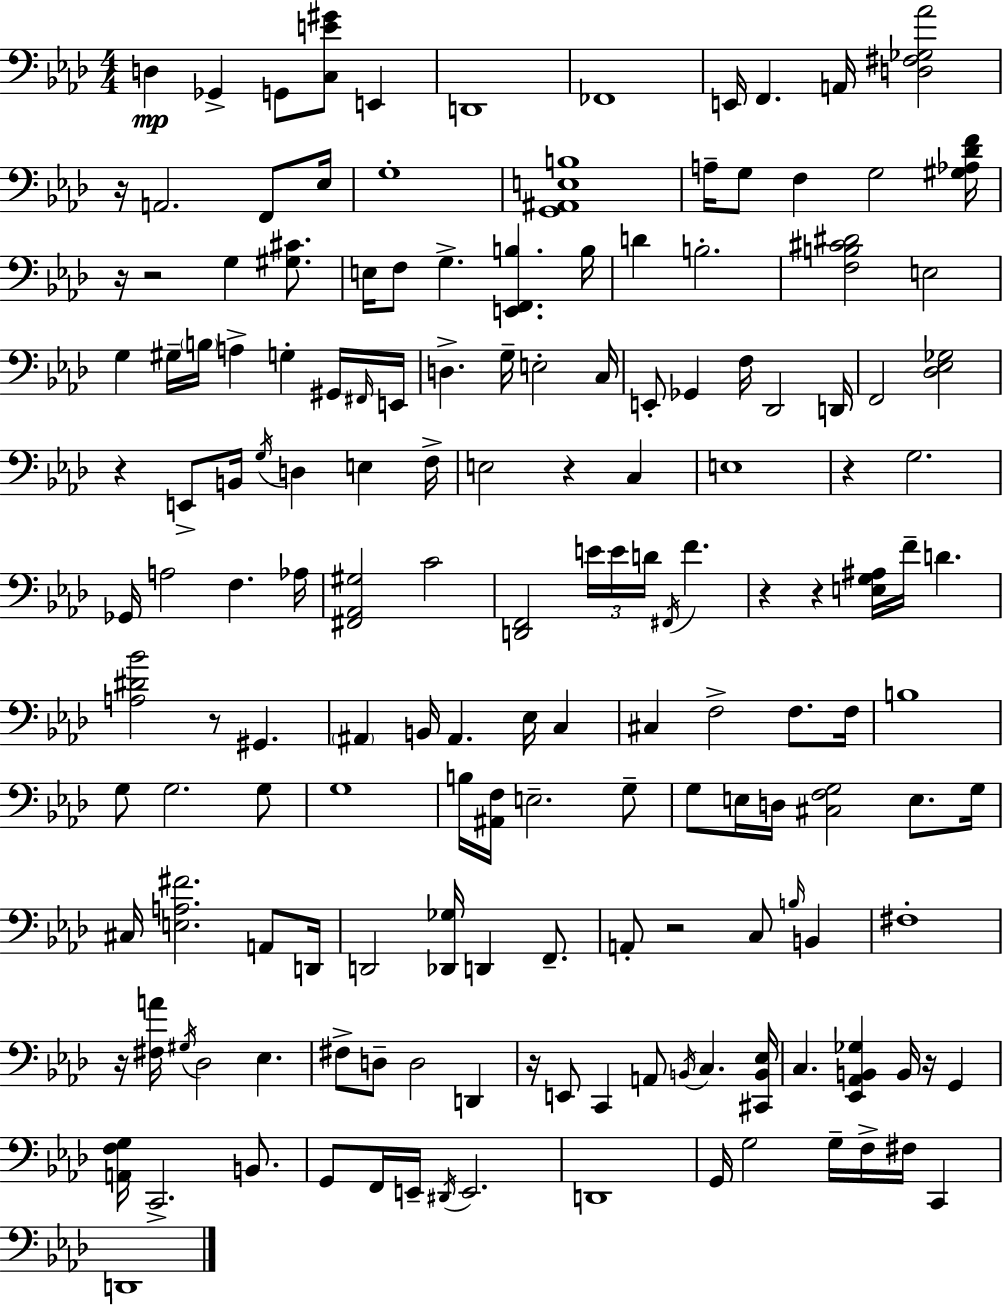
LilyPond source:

{
  \clef bass
  \numericTimeSignature
  \time 4/4
  \key f \minor
  d4\mp ges,4-> g,8 <c e' gis'>8 e,4 | d,1 | fes,1 | e,16 f,4. a,16 <d fis ges aes'>2 | \break r16 a,2. f,8 ees16 | g1-. | <g, ais, e b>1 | a16-- g8 f4 g2 <gis aes des' f'>16 | \break r16 r2 g4 <gis cis'>8. | e16 f8 g4.-> <e, f, b>4. b16 | d'4 b2.-. | <f b cis' dis'>2 e2 | \break g4 gis16-- \parenthesize b16 a4-> g4-. gis,16 \grace { fis,16 } e,16 | d4.-> g16-- e2-. c16 | e,8-. ges,4 f16 des,2 d,16 | f,2 <des ees ges>2 | \break r4 e,8-> b,16 \acciaccatura { g16 } d4 e4 f16-> | e2 r4 c4 | e1 | r4 g2. | \break ges,16 a2 f4. aes16 | <fis, aes, gis>2 c'2 | <d, f,>2 \tuplet 3/2 { e'16 e'16 d'16 } \acciaccatura { fis,16 } f'4. | r4 r4 <e g ais>16 f'16-- d'4. | \break <a dis' bes'>2 r8 gis,4. | \parenthesize ais,4 b,16 ais,4. ees16 c4 | cis4 f2-> f8. f16 | b1 | \break g8 g2. g8 | g1 | b16 <ais, f>16 e2.-- g8-- | g8 e16 d16 <cis f g>2 e8. g16 | \break cis16 <e a fis'>2. a,8 d,16 | d,2 <des, ges>16 d,4 f,8.-- | a,8-. r2 c8 \grace { b16 } b,4 | fis1-. | \break r16 <fis a'>16 \acciaccatura { gis16 } des2 ees4. | fis8-> d8-- d2 d,4 | r16 e,8 c,4 a,8 \acciaccatura { b,16 } c4. <cis, b, ees>16 | c4. <ees, aes, b, ges>4 b,16 r16 g,4 | \break <a, f g>16 c,2.-> b,8. | g,8 f,16 e,16-- \acciaccatura { dis,16 } e,2. | d,1 | g,16 g2 g16-- f16-> fis16 c,4 | \break d,1 | \bar "|."
}